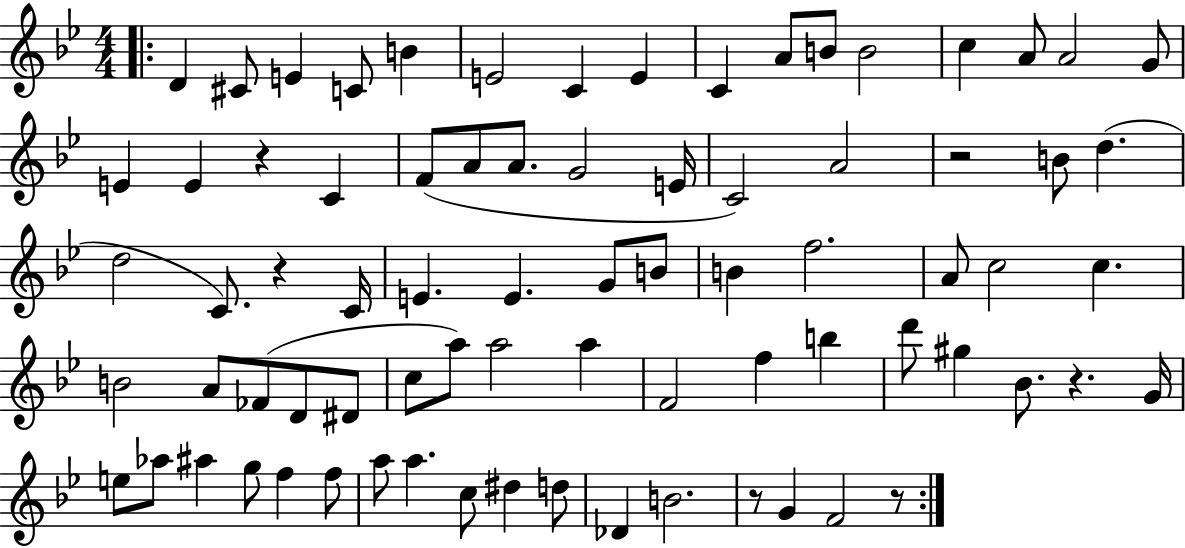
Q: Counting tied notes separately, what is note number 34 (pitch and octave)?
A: G4